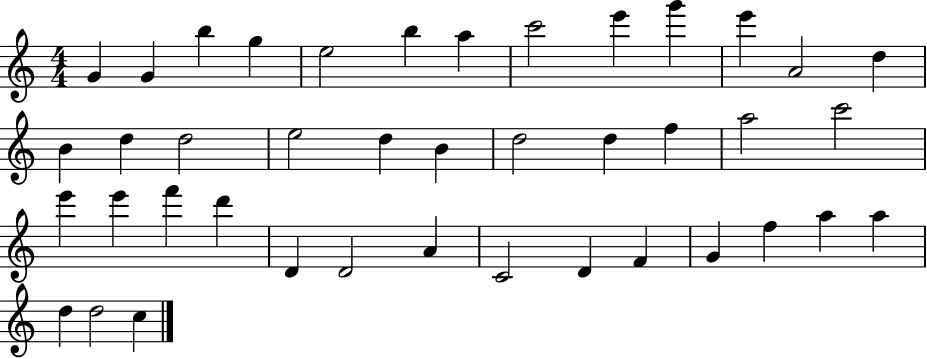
{
  \clef treble
  \numericTimeSignature
  \time 4/4
  \key c \major
  g'4 g'4 b''4 g''4 | e''2 b''4 a''4 | c'''2 e'''4 g'''4 | e'''4 a'2 d''4 | \break b'4 d''4 d''2 | e''2 d''4 b'4 | d''2 d''4 f''4 | a''2 c'''2 | \break e'''4 e'''4 f'''4 d'''4 | d'4 d'2 a'4 | c'2 d'4 f'4 | g'4 f''4 a''4 a''4 | \break d''4 d''2 c''4 | \bar "|."
}